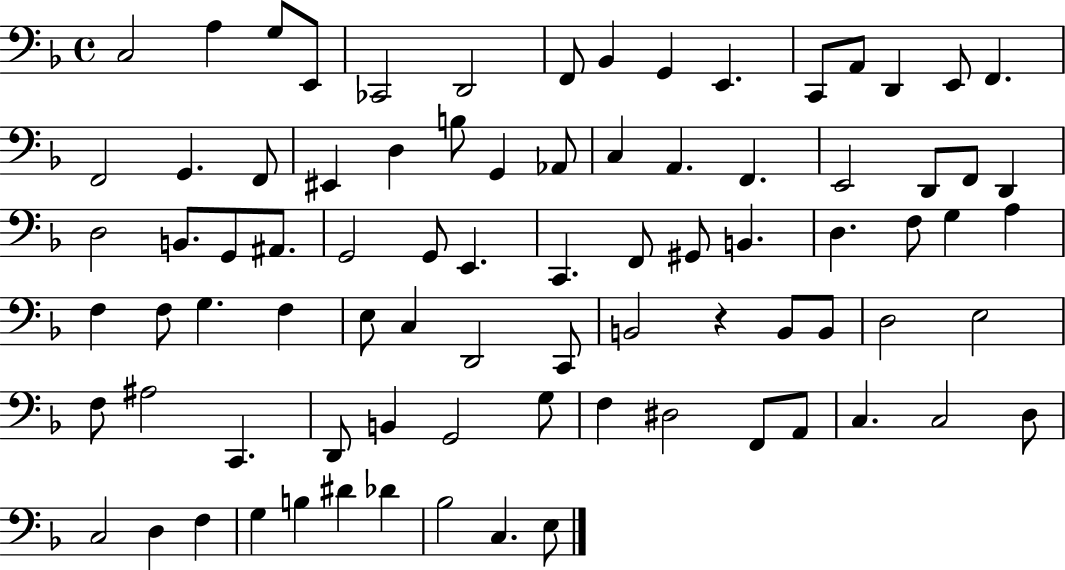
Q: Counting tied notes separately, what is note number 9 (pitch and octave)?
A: G2